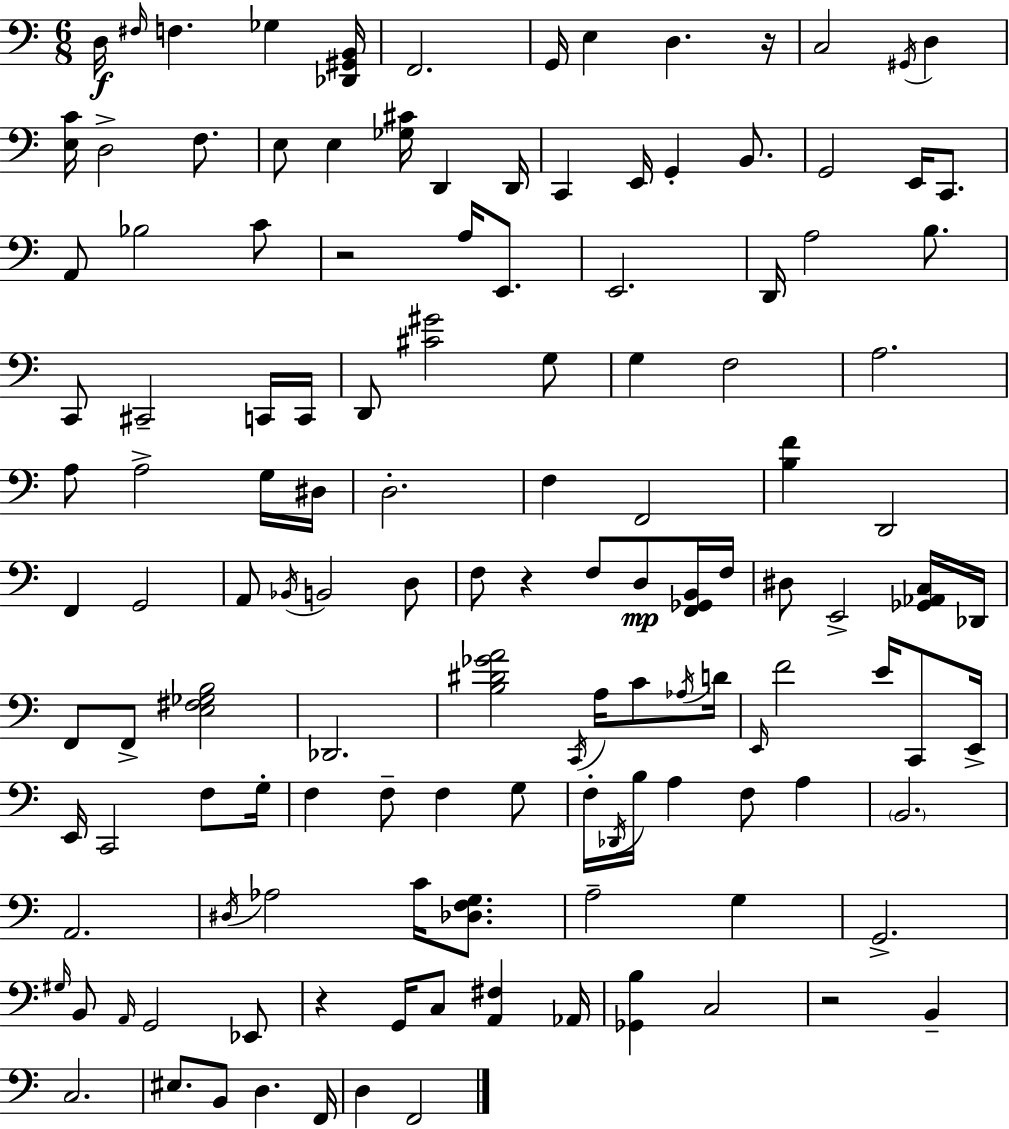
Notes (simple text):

D3/s {F#3/s} F3/q. Gb3/q [Db2,G#2,B2]/s F2/h. G2/s E3/q D3/q. R/s C3/h {G#2/s} D3/q [E3,C4]/s D3/h F3/e. E3/e E3/q [Gb3,C#4]/s D2/q D2/s C2/q E2/s G2/q B2/e. G2/h E2/s C2/e. A2/e Bb3/h C4/e R/h A3/s E2/e. E2/h. D2/s A3/h B3/e. C2/e C#2/h C2/s C2/s D2/e [C#4,G#4]/h G3/e G3/q F3/h A3/h. A3/e A3/h G3/s D#3/s D3/h. F3/q F2/h [B3,F4]/q D2/h F2/q G2/h A2/e {Bb2/s} B2/h D3/e F3/e R/q F3/e D3/e [F2,Gb2,B2]/s F3/s D#3/e E2/h [Gb2,Ab2,C3]/s Db2/s F2/e F2/e [E3,F#3,Gb3,B3]/h Db2/h. [B3,D#4,Gb4,A4]/h {C2/s} A3/s C4/e {Ab3/s} D4/s {E2/s} F4/h E4/s C2/e E2/s E2/s C2/h F3/e G3/s F3/q F3/e F3/q G3/e F3/s {Db2/s} B3/s A3/q F3/e A3/q B2/h. A2/h. {D#3/s} Ab3/h C4/s [Db3,F3,G3]/e. A3/h G3/q G2/h. {G#3/s} B2/e {A2/s} G2/h Eb2/e R/q G2/s C3/e [A2,F#3]/q Ab2/s [Gb2,B3]/q C3/h R/h B2/q C3/h. E#3/e. B2/e D3/q. F2/s D3/q F2/h